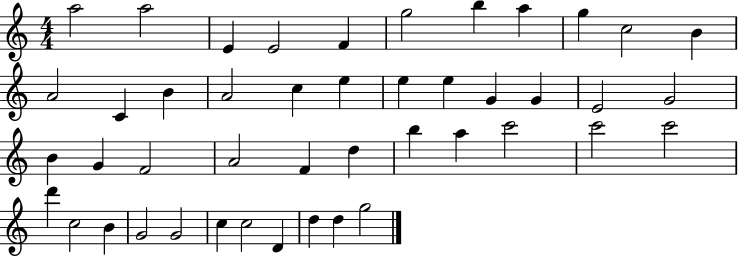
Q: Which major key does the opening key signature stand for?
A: C major